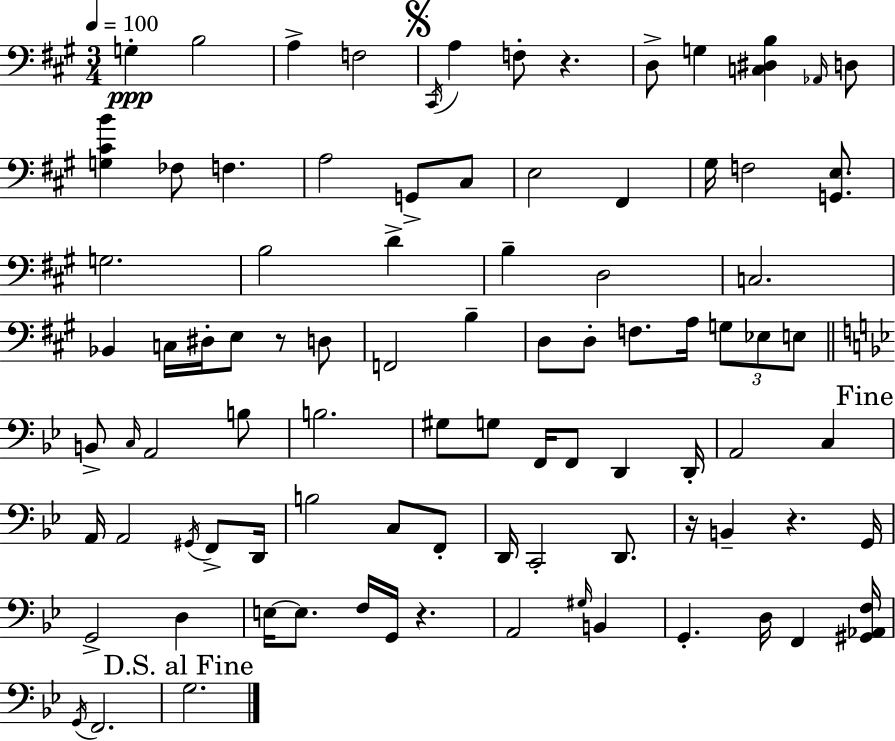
{
  \clef bass
  \numericTimeSignature
  \time 3/4
  \key a \major
  \tempo 4 = 100
  g4-.\ppp b2 | a4-> f2 | \mark \markup { \musicglyph "scripts.segno" } \acciaccatura { cis,16 } a4 f8-. r4. | d8-> g4 <c dis b>4 \grace { aes,16 } d8 | \break <g cis' b'>4 fes8 f4. | a2 g,8-> cis8 | e2 fis,4 | gis16 f2 <g, e>8. | \break g2. | b2 d'4-> | b4-- d2 | c2. | \break bes,4 c16 dis16-. e8 r8 d8 | f,2 b4-- | d8 d8-. f8. a16 \tuplet 3/2 { g8 ees8 e8 } | \bar "||" \break \key g \minor b,8-> \grace { c16 } a,2 b8 | b2. | gis8 g8 f,16 f,8 d,4 d,16-. | a,2 c4 | \break \once \override Score.RehearsalMark.break-visibility = #begin-of-line-invisible \once \override Score.RehearsalMark.self-alignment-X = #RIGHT \mark "Fine" a,16 a,2 \acciaccatura { gis,16 } f,8-> d,16 | b2 c8 f,8-. | d,16 c,2-. d,8. | r16 b,4-- r4. g,16 | \break g,2-> d4 | e16~ e8. f16 g,16 r4. | a,2 \grace { gis16 } b,4 | g,4.-. d16 f,4 <gis, aes, f>16 | \break \acciaccatura { g,16 } f,2. | g2. | \once \override Score.RehearsalMark.break-visibility = #begin-of-line-invisible \once \override Score.RehearsalMark.self-alignment-X = #RIGHT \mark "D.S. al Fine" \bar "|."
}